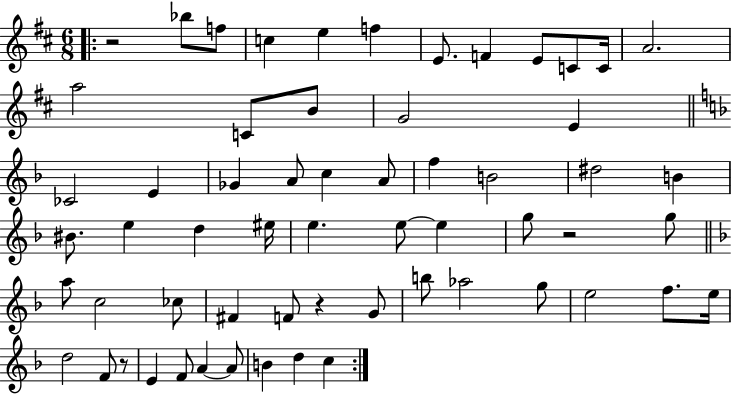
{
  \clef treble
  \numericTimeSignature
  \time 6/8
  \key d \major
  \repeat volta 2 { \bar ".|:" r2 bes''8 f''8 | c''4 e''4 f''4 | e'8. f'4 e'8 c'8 c'16 | a'2. | \break a''2 c'8 b'8 | g'2 e'4 | \bar "||" \break \key d \minor ces'2 e'4 | ges'4 a'8 c''4 a'8 | f''4 b'2 | dis''2 b'4 | \break bis'8. e''4 d''4 eis''16 | e''4. e''8~ e''4 | g''8 r2 g''8 | \bar "||" \break \key f \major a''8 c''2 ces''8 | fis'4 f'8 r4 g'8 | b''8 aes''2 g''8 | e''2 f''8. e''16 | \break d''2 f'8 r8 | e'4 f'8 a'4~ a'8 | b'4 d''4 c''4 | }
}